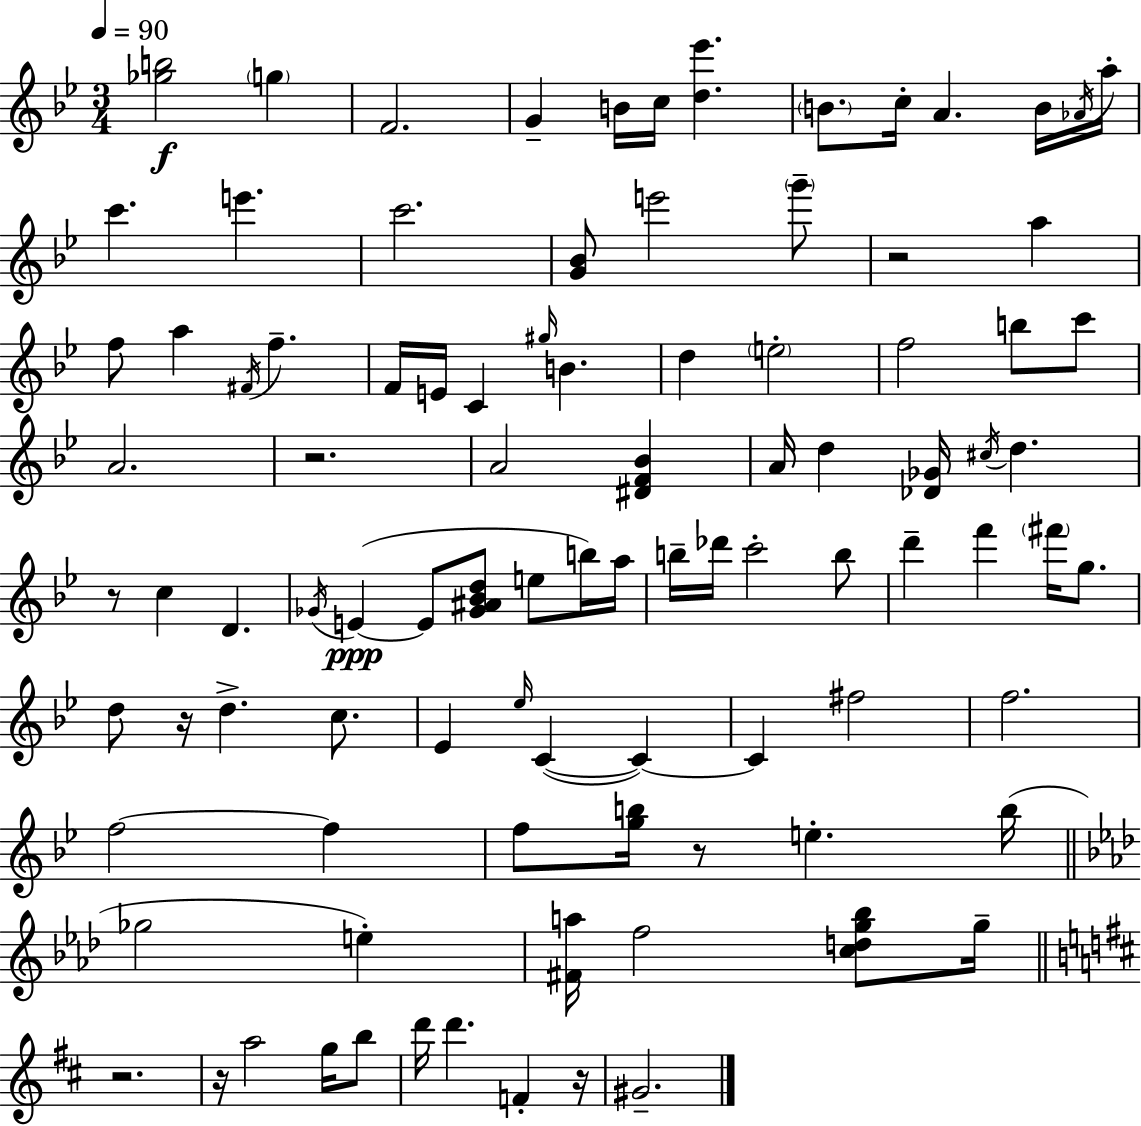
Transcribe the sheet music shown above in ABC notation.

X:1
T:
M:3/4
L:1/8
Q:1/4=90
K:Gm
!f![_g=b]4 =g2 | F6 | !tenuto!G2 =B/2 c/2 [de']3 | =B3/2 .c/2 A3 =B/2 {/_A/2} .=a/2 |
c'3 =e'3 | c'6 | [GB] =e'4 !tenuto!g' | z4 a2 |
f a2 {/^F/2} !tenuto!=f3 | F/2 =E/2 C2 {^g/2} =B3 | d2 .=e4 | f4 =b c' |
A6 | z6 | A4 [^DFB]2 | A/2 d2 [_D_G]/2 {/^c/2} =d3 |
z c2 D3 | {/_G/2} (!ppp!=E2- =E [_G^ABd] =e =b/2) =a/2 | !tenuto!=b/2 _d'/2 .c'4 =b | !tenuto!d'2 f'2 ^f'/2 g3/2 |
d z/2 !accent!d3 c3/2 | E2 {e/2} (C2- C2-) | C2 ^f4 | f6 |
f4- f2 | f [g=b]/2 z .=e3 (=b/2 ||
K:Ab
_g4 .=e2) | [^F=a]/2 =f4 [c=dgb] !tenuto!g/2 ||
K:Bm
z6 | z/2 a4 g/2 b | d'/2 d'3 .=F2 z/2 | !tenuto!^G6 |]